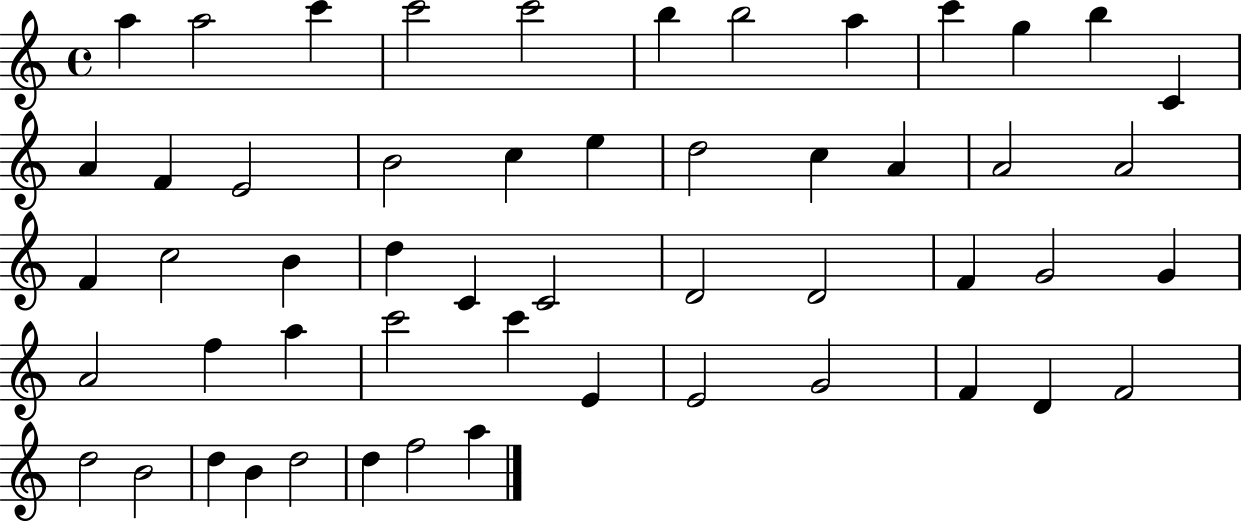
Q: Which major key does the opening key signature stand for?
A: C major